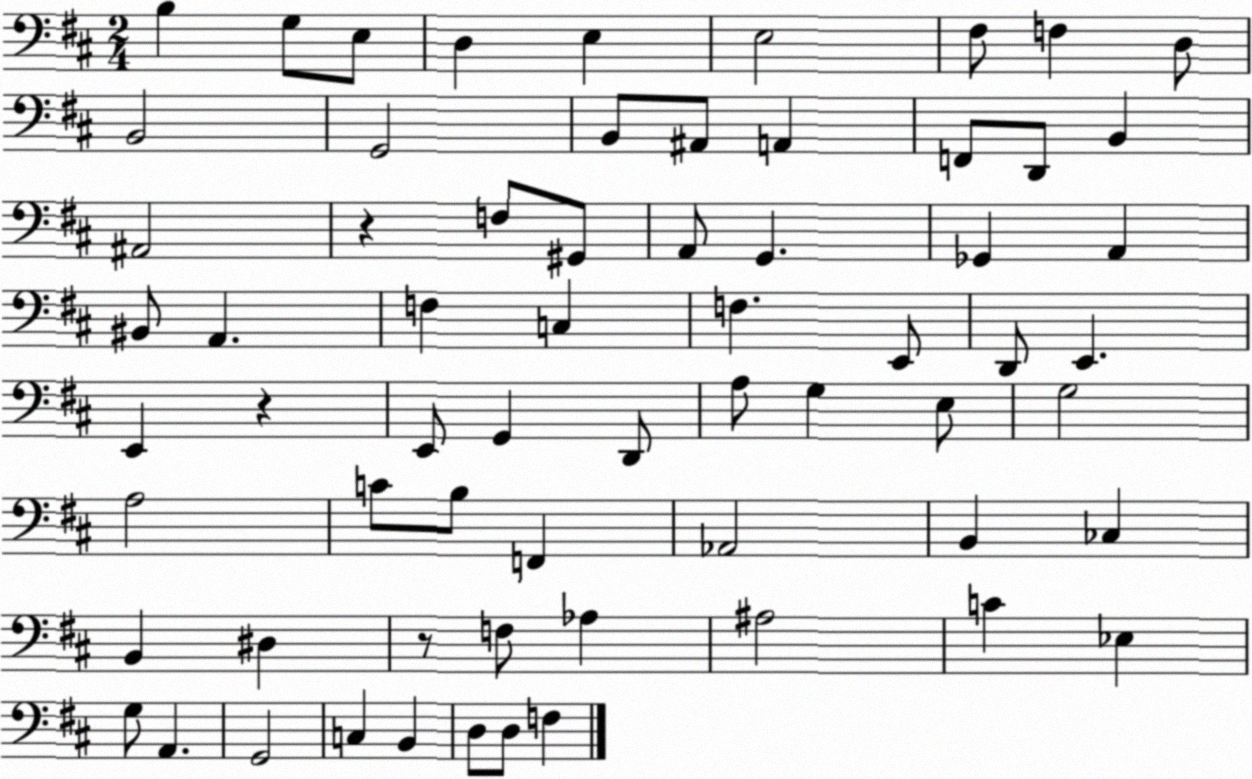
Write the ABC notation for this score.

X:1
T:
M:2/4
L:1/8
K:D clef=bass
B,2 G, E, | D,2 E,2 | E,4 | F, =F,2 D, |
B,,4 | G,,4 | B,, ^A,, =A,,2 | =F,, D,, B,,2 |
^A,,4 | z2 =F, ^G,, | A,, G,,3 | _G,,2 A,,2 |
^B,, A,,3 | =F,2 =C,2 | =F,3 E,, | D,, E,,3 |
E,,2 z2 | E,, G,,2 D,, | A, G,2 E, | G,4 |
A,4 | =C B, =F,,2 | _A,,4 | B,,2 _C,2 |
B,,2 ^D,2 | z =F, _A,2 | ^A,4 | =C2 _E,2 |
G, A,,3 | G,,4 | =C,2 B,,2 | D, D, =F,2 |]